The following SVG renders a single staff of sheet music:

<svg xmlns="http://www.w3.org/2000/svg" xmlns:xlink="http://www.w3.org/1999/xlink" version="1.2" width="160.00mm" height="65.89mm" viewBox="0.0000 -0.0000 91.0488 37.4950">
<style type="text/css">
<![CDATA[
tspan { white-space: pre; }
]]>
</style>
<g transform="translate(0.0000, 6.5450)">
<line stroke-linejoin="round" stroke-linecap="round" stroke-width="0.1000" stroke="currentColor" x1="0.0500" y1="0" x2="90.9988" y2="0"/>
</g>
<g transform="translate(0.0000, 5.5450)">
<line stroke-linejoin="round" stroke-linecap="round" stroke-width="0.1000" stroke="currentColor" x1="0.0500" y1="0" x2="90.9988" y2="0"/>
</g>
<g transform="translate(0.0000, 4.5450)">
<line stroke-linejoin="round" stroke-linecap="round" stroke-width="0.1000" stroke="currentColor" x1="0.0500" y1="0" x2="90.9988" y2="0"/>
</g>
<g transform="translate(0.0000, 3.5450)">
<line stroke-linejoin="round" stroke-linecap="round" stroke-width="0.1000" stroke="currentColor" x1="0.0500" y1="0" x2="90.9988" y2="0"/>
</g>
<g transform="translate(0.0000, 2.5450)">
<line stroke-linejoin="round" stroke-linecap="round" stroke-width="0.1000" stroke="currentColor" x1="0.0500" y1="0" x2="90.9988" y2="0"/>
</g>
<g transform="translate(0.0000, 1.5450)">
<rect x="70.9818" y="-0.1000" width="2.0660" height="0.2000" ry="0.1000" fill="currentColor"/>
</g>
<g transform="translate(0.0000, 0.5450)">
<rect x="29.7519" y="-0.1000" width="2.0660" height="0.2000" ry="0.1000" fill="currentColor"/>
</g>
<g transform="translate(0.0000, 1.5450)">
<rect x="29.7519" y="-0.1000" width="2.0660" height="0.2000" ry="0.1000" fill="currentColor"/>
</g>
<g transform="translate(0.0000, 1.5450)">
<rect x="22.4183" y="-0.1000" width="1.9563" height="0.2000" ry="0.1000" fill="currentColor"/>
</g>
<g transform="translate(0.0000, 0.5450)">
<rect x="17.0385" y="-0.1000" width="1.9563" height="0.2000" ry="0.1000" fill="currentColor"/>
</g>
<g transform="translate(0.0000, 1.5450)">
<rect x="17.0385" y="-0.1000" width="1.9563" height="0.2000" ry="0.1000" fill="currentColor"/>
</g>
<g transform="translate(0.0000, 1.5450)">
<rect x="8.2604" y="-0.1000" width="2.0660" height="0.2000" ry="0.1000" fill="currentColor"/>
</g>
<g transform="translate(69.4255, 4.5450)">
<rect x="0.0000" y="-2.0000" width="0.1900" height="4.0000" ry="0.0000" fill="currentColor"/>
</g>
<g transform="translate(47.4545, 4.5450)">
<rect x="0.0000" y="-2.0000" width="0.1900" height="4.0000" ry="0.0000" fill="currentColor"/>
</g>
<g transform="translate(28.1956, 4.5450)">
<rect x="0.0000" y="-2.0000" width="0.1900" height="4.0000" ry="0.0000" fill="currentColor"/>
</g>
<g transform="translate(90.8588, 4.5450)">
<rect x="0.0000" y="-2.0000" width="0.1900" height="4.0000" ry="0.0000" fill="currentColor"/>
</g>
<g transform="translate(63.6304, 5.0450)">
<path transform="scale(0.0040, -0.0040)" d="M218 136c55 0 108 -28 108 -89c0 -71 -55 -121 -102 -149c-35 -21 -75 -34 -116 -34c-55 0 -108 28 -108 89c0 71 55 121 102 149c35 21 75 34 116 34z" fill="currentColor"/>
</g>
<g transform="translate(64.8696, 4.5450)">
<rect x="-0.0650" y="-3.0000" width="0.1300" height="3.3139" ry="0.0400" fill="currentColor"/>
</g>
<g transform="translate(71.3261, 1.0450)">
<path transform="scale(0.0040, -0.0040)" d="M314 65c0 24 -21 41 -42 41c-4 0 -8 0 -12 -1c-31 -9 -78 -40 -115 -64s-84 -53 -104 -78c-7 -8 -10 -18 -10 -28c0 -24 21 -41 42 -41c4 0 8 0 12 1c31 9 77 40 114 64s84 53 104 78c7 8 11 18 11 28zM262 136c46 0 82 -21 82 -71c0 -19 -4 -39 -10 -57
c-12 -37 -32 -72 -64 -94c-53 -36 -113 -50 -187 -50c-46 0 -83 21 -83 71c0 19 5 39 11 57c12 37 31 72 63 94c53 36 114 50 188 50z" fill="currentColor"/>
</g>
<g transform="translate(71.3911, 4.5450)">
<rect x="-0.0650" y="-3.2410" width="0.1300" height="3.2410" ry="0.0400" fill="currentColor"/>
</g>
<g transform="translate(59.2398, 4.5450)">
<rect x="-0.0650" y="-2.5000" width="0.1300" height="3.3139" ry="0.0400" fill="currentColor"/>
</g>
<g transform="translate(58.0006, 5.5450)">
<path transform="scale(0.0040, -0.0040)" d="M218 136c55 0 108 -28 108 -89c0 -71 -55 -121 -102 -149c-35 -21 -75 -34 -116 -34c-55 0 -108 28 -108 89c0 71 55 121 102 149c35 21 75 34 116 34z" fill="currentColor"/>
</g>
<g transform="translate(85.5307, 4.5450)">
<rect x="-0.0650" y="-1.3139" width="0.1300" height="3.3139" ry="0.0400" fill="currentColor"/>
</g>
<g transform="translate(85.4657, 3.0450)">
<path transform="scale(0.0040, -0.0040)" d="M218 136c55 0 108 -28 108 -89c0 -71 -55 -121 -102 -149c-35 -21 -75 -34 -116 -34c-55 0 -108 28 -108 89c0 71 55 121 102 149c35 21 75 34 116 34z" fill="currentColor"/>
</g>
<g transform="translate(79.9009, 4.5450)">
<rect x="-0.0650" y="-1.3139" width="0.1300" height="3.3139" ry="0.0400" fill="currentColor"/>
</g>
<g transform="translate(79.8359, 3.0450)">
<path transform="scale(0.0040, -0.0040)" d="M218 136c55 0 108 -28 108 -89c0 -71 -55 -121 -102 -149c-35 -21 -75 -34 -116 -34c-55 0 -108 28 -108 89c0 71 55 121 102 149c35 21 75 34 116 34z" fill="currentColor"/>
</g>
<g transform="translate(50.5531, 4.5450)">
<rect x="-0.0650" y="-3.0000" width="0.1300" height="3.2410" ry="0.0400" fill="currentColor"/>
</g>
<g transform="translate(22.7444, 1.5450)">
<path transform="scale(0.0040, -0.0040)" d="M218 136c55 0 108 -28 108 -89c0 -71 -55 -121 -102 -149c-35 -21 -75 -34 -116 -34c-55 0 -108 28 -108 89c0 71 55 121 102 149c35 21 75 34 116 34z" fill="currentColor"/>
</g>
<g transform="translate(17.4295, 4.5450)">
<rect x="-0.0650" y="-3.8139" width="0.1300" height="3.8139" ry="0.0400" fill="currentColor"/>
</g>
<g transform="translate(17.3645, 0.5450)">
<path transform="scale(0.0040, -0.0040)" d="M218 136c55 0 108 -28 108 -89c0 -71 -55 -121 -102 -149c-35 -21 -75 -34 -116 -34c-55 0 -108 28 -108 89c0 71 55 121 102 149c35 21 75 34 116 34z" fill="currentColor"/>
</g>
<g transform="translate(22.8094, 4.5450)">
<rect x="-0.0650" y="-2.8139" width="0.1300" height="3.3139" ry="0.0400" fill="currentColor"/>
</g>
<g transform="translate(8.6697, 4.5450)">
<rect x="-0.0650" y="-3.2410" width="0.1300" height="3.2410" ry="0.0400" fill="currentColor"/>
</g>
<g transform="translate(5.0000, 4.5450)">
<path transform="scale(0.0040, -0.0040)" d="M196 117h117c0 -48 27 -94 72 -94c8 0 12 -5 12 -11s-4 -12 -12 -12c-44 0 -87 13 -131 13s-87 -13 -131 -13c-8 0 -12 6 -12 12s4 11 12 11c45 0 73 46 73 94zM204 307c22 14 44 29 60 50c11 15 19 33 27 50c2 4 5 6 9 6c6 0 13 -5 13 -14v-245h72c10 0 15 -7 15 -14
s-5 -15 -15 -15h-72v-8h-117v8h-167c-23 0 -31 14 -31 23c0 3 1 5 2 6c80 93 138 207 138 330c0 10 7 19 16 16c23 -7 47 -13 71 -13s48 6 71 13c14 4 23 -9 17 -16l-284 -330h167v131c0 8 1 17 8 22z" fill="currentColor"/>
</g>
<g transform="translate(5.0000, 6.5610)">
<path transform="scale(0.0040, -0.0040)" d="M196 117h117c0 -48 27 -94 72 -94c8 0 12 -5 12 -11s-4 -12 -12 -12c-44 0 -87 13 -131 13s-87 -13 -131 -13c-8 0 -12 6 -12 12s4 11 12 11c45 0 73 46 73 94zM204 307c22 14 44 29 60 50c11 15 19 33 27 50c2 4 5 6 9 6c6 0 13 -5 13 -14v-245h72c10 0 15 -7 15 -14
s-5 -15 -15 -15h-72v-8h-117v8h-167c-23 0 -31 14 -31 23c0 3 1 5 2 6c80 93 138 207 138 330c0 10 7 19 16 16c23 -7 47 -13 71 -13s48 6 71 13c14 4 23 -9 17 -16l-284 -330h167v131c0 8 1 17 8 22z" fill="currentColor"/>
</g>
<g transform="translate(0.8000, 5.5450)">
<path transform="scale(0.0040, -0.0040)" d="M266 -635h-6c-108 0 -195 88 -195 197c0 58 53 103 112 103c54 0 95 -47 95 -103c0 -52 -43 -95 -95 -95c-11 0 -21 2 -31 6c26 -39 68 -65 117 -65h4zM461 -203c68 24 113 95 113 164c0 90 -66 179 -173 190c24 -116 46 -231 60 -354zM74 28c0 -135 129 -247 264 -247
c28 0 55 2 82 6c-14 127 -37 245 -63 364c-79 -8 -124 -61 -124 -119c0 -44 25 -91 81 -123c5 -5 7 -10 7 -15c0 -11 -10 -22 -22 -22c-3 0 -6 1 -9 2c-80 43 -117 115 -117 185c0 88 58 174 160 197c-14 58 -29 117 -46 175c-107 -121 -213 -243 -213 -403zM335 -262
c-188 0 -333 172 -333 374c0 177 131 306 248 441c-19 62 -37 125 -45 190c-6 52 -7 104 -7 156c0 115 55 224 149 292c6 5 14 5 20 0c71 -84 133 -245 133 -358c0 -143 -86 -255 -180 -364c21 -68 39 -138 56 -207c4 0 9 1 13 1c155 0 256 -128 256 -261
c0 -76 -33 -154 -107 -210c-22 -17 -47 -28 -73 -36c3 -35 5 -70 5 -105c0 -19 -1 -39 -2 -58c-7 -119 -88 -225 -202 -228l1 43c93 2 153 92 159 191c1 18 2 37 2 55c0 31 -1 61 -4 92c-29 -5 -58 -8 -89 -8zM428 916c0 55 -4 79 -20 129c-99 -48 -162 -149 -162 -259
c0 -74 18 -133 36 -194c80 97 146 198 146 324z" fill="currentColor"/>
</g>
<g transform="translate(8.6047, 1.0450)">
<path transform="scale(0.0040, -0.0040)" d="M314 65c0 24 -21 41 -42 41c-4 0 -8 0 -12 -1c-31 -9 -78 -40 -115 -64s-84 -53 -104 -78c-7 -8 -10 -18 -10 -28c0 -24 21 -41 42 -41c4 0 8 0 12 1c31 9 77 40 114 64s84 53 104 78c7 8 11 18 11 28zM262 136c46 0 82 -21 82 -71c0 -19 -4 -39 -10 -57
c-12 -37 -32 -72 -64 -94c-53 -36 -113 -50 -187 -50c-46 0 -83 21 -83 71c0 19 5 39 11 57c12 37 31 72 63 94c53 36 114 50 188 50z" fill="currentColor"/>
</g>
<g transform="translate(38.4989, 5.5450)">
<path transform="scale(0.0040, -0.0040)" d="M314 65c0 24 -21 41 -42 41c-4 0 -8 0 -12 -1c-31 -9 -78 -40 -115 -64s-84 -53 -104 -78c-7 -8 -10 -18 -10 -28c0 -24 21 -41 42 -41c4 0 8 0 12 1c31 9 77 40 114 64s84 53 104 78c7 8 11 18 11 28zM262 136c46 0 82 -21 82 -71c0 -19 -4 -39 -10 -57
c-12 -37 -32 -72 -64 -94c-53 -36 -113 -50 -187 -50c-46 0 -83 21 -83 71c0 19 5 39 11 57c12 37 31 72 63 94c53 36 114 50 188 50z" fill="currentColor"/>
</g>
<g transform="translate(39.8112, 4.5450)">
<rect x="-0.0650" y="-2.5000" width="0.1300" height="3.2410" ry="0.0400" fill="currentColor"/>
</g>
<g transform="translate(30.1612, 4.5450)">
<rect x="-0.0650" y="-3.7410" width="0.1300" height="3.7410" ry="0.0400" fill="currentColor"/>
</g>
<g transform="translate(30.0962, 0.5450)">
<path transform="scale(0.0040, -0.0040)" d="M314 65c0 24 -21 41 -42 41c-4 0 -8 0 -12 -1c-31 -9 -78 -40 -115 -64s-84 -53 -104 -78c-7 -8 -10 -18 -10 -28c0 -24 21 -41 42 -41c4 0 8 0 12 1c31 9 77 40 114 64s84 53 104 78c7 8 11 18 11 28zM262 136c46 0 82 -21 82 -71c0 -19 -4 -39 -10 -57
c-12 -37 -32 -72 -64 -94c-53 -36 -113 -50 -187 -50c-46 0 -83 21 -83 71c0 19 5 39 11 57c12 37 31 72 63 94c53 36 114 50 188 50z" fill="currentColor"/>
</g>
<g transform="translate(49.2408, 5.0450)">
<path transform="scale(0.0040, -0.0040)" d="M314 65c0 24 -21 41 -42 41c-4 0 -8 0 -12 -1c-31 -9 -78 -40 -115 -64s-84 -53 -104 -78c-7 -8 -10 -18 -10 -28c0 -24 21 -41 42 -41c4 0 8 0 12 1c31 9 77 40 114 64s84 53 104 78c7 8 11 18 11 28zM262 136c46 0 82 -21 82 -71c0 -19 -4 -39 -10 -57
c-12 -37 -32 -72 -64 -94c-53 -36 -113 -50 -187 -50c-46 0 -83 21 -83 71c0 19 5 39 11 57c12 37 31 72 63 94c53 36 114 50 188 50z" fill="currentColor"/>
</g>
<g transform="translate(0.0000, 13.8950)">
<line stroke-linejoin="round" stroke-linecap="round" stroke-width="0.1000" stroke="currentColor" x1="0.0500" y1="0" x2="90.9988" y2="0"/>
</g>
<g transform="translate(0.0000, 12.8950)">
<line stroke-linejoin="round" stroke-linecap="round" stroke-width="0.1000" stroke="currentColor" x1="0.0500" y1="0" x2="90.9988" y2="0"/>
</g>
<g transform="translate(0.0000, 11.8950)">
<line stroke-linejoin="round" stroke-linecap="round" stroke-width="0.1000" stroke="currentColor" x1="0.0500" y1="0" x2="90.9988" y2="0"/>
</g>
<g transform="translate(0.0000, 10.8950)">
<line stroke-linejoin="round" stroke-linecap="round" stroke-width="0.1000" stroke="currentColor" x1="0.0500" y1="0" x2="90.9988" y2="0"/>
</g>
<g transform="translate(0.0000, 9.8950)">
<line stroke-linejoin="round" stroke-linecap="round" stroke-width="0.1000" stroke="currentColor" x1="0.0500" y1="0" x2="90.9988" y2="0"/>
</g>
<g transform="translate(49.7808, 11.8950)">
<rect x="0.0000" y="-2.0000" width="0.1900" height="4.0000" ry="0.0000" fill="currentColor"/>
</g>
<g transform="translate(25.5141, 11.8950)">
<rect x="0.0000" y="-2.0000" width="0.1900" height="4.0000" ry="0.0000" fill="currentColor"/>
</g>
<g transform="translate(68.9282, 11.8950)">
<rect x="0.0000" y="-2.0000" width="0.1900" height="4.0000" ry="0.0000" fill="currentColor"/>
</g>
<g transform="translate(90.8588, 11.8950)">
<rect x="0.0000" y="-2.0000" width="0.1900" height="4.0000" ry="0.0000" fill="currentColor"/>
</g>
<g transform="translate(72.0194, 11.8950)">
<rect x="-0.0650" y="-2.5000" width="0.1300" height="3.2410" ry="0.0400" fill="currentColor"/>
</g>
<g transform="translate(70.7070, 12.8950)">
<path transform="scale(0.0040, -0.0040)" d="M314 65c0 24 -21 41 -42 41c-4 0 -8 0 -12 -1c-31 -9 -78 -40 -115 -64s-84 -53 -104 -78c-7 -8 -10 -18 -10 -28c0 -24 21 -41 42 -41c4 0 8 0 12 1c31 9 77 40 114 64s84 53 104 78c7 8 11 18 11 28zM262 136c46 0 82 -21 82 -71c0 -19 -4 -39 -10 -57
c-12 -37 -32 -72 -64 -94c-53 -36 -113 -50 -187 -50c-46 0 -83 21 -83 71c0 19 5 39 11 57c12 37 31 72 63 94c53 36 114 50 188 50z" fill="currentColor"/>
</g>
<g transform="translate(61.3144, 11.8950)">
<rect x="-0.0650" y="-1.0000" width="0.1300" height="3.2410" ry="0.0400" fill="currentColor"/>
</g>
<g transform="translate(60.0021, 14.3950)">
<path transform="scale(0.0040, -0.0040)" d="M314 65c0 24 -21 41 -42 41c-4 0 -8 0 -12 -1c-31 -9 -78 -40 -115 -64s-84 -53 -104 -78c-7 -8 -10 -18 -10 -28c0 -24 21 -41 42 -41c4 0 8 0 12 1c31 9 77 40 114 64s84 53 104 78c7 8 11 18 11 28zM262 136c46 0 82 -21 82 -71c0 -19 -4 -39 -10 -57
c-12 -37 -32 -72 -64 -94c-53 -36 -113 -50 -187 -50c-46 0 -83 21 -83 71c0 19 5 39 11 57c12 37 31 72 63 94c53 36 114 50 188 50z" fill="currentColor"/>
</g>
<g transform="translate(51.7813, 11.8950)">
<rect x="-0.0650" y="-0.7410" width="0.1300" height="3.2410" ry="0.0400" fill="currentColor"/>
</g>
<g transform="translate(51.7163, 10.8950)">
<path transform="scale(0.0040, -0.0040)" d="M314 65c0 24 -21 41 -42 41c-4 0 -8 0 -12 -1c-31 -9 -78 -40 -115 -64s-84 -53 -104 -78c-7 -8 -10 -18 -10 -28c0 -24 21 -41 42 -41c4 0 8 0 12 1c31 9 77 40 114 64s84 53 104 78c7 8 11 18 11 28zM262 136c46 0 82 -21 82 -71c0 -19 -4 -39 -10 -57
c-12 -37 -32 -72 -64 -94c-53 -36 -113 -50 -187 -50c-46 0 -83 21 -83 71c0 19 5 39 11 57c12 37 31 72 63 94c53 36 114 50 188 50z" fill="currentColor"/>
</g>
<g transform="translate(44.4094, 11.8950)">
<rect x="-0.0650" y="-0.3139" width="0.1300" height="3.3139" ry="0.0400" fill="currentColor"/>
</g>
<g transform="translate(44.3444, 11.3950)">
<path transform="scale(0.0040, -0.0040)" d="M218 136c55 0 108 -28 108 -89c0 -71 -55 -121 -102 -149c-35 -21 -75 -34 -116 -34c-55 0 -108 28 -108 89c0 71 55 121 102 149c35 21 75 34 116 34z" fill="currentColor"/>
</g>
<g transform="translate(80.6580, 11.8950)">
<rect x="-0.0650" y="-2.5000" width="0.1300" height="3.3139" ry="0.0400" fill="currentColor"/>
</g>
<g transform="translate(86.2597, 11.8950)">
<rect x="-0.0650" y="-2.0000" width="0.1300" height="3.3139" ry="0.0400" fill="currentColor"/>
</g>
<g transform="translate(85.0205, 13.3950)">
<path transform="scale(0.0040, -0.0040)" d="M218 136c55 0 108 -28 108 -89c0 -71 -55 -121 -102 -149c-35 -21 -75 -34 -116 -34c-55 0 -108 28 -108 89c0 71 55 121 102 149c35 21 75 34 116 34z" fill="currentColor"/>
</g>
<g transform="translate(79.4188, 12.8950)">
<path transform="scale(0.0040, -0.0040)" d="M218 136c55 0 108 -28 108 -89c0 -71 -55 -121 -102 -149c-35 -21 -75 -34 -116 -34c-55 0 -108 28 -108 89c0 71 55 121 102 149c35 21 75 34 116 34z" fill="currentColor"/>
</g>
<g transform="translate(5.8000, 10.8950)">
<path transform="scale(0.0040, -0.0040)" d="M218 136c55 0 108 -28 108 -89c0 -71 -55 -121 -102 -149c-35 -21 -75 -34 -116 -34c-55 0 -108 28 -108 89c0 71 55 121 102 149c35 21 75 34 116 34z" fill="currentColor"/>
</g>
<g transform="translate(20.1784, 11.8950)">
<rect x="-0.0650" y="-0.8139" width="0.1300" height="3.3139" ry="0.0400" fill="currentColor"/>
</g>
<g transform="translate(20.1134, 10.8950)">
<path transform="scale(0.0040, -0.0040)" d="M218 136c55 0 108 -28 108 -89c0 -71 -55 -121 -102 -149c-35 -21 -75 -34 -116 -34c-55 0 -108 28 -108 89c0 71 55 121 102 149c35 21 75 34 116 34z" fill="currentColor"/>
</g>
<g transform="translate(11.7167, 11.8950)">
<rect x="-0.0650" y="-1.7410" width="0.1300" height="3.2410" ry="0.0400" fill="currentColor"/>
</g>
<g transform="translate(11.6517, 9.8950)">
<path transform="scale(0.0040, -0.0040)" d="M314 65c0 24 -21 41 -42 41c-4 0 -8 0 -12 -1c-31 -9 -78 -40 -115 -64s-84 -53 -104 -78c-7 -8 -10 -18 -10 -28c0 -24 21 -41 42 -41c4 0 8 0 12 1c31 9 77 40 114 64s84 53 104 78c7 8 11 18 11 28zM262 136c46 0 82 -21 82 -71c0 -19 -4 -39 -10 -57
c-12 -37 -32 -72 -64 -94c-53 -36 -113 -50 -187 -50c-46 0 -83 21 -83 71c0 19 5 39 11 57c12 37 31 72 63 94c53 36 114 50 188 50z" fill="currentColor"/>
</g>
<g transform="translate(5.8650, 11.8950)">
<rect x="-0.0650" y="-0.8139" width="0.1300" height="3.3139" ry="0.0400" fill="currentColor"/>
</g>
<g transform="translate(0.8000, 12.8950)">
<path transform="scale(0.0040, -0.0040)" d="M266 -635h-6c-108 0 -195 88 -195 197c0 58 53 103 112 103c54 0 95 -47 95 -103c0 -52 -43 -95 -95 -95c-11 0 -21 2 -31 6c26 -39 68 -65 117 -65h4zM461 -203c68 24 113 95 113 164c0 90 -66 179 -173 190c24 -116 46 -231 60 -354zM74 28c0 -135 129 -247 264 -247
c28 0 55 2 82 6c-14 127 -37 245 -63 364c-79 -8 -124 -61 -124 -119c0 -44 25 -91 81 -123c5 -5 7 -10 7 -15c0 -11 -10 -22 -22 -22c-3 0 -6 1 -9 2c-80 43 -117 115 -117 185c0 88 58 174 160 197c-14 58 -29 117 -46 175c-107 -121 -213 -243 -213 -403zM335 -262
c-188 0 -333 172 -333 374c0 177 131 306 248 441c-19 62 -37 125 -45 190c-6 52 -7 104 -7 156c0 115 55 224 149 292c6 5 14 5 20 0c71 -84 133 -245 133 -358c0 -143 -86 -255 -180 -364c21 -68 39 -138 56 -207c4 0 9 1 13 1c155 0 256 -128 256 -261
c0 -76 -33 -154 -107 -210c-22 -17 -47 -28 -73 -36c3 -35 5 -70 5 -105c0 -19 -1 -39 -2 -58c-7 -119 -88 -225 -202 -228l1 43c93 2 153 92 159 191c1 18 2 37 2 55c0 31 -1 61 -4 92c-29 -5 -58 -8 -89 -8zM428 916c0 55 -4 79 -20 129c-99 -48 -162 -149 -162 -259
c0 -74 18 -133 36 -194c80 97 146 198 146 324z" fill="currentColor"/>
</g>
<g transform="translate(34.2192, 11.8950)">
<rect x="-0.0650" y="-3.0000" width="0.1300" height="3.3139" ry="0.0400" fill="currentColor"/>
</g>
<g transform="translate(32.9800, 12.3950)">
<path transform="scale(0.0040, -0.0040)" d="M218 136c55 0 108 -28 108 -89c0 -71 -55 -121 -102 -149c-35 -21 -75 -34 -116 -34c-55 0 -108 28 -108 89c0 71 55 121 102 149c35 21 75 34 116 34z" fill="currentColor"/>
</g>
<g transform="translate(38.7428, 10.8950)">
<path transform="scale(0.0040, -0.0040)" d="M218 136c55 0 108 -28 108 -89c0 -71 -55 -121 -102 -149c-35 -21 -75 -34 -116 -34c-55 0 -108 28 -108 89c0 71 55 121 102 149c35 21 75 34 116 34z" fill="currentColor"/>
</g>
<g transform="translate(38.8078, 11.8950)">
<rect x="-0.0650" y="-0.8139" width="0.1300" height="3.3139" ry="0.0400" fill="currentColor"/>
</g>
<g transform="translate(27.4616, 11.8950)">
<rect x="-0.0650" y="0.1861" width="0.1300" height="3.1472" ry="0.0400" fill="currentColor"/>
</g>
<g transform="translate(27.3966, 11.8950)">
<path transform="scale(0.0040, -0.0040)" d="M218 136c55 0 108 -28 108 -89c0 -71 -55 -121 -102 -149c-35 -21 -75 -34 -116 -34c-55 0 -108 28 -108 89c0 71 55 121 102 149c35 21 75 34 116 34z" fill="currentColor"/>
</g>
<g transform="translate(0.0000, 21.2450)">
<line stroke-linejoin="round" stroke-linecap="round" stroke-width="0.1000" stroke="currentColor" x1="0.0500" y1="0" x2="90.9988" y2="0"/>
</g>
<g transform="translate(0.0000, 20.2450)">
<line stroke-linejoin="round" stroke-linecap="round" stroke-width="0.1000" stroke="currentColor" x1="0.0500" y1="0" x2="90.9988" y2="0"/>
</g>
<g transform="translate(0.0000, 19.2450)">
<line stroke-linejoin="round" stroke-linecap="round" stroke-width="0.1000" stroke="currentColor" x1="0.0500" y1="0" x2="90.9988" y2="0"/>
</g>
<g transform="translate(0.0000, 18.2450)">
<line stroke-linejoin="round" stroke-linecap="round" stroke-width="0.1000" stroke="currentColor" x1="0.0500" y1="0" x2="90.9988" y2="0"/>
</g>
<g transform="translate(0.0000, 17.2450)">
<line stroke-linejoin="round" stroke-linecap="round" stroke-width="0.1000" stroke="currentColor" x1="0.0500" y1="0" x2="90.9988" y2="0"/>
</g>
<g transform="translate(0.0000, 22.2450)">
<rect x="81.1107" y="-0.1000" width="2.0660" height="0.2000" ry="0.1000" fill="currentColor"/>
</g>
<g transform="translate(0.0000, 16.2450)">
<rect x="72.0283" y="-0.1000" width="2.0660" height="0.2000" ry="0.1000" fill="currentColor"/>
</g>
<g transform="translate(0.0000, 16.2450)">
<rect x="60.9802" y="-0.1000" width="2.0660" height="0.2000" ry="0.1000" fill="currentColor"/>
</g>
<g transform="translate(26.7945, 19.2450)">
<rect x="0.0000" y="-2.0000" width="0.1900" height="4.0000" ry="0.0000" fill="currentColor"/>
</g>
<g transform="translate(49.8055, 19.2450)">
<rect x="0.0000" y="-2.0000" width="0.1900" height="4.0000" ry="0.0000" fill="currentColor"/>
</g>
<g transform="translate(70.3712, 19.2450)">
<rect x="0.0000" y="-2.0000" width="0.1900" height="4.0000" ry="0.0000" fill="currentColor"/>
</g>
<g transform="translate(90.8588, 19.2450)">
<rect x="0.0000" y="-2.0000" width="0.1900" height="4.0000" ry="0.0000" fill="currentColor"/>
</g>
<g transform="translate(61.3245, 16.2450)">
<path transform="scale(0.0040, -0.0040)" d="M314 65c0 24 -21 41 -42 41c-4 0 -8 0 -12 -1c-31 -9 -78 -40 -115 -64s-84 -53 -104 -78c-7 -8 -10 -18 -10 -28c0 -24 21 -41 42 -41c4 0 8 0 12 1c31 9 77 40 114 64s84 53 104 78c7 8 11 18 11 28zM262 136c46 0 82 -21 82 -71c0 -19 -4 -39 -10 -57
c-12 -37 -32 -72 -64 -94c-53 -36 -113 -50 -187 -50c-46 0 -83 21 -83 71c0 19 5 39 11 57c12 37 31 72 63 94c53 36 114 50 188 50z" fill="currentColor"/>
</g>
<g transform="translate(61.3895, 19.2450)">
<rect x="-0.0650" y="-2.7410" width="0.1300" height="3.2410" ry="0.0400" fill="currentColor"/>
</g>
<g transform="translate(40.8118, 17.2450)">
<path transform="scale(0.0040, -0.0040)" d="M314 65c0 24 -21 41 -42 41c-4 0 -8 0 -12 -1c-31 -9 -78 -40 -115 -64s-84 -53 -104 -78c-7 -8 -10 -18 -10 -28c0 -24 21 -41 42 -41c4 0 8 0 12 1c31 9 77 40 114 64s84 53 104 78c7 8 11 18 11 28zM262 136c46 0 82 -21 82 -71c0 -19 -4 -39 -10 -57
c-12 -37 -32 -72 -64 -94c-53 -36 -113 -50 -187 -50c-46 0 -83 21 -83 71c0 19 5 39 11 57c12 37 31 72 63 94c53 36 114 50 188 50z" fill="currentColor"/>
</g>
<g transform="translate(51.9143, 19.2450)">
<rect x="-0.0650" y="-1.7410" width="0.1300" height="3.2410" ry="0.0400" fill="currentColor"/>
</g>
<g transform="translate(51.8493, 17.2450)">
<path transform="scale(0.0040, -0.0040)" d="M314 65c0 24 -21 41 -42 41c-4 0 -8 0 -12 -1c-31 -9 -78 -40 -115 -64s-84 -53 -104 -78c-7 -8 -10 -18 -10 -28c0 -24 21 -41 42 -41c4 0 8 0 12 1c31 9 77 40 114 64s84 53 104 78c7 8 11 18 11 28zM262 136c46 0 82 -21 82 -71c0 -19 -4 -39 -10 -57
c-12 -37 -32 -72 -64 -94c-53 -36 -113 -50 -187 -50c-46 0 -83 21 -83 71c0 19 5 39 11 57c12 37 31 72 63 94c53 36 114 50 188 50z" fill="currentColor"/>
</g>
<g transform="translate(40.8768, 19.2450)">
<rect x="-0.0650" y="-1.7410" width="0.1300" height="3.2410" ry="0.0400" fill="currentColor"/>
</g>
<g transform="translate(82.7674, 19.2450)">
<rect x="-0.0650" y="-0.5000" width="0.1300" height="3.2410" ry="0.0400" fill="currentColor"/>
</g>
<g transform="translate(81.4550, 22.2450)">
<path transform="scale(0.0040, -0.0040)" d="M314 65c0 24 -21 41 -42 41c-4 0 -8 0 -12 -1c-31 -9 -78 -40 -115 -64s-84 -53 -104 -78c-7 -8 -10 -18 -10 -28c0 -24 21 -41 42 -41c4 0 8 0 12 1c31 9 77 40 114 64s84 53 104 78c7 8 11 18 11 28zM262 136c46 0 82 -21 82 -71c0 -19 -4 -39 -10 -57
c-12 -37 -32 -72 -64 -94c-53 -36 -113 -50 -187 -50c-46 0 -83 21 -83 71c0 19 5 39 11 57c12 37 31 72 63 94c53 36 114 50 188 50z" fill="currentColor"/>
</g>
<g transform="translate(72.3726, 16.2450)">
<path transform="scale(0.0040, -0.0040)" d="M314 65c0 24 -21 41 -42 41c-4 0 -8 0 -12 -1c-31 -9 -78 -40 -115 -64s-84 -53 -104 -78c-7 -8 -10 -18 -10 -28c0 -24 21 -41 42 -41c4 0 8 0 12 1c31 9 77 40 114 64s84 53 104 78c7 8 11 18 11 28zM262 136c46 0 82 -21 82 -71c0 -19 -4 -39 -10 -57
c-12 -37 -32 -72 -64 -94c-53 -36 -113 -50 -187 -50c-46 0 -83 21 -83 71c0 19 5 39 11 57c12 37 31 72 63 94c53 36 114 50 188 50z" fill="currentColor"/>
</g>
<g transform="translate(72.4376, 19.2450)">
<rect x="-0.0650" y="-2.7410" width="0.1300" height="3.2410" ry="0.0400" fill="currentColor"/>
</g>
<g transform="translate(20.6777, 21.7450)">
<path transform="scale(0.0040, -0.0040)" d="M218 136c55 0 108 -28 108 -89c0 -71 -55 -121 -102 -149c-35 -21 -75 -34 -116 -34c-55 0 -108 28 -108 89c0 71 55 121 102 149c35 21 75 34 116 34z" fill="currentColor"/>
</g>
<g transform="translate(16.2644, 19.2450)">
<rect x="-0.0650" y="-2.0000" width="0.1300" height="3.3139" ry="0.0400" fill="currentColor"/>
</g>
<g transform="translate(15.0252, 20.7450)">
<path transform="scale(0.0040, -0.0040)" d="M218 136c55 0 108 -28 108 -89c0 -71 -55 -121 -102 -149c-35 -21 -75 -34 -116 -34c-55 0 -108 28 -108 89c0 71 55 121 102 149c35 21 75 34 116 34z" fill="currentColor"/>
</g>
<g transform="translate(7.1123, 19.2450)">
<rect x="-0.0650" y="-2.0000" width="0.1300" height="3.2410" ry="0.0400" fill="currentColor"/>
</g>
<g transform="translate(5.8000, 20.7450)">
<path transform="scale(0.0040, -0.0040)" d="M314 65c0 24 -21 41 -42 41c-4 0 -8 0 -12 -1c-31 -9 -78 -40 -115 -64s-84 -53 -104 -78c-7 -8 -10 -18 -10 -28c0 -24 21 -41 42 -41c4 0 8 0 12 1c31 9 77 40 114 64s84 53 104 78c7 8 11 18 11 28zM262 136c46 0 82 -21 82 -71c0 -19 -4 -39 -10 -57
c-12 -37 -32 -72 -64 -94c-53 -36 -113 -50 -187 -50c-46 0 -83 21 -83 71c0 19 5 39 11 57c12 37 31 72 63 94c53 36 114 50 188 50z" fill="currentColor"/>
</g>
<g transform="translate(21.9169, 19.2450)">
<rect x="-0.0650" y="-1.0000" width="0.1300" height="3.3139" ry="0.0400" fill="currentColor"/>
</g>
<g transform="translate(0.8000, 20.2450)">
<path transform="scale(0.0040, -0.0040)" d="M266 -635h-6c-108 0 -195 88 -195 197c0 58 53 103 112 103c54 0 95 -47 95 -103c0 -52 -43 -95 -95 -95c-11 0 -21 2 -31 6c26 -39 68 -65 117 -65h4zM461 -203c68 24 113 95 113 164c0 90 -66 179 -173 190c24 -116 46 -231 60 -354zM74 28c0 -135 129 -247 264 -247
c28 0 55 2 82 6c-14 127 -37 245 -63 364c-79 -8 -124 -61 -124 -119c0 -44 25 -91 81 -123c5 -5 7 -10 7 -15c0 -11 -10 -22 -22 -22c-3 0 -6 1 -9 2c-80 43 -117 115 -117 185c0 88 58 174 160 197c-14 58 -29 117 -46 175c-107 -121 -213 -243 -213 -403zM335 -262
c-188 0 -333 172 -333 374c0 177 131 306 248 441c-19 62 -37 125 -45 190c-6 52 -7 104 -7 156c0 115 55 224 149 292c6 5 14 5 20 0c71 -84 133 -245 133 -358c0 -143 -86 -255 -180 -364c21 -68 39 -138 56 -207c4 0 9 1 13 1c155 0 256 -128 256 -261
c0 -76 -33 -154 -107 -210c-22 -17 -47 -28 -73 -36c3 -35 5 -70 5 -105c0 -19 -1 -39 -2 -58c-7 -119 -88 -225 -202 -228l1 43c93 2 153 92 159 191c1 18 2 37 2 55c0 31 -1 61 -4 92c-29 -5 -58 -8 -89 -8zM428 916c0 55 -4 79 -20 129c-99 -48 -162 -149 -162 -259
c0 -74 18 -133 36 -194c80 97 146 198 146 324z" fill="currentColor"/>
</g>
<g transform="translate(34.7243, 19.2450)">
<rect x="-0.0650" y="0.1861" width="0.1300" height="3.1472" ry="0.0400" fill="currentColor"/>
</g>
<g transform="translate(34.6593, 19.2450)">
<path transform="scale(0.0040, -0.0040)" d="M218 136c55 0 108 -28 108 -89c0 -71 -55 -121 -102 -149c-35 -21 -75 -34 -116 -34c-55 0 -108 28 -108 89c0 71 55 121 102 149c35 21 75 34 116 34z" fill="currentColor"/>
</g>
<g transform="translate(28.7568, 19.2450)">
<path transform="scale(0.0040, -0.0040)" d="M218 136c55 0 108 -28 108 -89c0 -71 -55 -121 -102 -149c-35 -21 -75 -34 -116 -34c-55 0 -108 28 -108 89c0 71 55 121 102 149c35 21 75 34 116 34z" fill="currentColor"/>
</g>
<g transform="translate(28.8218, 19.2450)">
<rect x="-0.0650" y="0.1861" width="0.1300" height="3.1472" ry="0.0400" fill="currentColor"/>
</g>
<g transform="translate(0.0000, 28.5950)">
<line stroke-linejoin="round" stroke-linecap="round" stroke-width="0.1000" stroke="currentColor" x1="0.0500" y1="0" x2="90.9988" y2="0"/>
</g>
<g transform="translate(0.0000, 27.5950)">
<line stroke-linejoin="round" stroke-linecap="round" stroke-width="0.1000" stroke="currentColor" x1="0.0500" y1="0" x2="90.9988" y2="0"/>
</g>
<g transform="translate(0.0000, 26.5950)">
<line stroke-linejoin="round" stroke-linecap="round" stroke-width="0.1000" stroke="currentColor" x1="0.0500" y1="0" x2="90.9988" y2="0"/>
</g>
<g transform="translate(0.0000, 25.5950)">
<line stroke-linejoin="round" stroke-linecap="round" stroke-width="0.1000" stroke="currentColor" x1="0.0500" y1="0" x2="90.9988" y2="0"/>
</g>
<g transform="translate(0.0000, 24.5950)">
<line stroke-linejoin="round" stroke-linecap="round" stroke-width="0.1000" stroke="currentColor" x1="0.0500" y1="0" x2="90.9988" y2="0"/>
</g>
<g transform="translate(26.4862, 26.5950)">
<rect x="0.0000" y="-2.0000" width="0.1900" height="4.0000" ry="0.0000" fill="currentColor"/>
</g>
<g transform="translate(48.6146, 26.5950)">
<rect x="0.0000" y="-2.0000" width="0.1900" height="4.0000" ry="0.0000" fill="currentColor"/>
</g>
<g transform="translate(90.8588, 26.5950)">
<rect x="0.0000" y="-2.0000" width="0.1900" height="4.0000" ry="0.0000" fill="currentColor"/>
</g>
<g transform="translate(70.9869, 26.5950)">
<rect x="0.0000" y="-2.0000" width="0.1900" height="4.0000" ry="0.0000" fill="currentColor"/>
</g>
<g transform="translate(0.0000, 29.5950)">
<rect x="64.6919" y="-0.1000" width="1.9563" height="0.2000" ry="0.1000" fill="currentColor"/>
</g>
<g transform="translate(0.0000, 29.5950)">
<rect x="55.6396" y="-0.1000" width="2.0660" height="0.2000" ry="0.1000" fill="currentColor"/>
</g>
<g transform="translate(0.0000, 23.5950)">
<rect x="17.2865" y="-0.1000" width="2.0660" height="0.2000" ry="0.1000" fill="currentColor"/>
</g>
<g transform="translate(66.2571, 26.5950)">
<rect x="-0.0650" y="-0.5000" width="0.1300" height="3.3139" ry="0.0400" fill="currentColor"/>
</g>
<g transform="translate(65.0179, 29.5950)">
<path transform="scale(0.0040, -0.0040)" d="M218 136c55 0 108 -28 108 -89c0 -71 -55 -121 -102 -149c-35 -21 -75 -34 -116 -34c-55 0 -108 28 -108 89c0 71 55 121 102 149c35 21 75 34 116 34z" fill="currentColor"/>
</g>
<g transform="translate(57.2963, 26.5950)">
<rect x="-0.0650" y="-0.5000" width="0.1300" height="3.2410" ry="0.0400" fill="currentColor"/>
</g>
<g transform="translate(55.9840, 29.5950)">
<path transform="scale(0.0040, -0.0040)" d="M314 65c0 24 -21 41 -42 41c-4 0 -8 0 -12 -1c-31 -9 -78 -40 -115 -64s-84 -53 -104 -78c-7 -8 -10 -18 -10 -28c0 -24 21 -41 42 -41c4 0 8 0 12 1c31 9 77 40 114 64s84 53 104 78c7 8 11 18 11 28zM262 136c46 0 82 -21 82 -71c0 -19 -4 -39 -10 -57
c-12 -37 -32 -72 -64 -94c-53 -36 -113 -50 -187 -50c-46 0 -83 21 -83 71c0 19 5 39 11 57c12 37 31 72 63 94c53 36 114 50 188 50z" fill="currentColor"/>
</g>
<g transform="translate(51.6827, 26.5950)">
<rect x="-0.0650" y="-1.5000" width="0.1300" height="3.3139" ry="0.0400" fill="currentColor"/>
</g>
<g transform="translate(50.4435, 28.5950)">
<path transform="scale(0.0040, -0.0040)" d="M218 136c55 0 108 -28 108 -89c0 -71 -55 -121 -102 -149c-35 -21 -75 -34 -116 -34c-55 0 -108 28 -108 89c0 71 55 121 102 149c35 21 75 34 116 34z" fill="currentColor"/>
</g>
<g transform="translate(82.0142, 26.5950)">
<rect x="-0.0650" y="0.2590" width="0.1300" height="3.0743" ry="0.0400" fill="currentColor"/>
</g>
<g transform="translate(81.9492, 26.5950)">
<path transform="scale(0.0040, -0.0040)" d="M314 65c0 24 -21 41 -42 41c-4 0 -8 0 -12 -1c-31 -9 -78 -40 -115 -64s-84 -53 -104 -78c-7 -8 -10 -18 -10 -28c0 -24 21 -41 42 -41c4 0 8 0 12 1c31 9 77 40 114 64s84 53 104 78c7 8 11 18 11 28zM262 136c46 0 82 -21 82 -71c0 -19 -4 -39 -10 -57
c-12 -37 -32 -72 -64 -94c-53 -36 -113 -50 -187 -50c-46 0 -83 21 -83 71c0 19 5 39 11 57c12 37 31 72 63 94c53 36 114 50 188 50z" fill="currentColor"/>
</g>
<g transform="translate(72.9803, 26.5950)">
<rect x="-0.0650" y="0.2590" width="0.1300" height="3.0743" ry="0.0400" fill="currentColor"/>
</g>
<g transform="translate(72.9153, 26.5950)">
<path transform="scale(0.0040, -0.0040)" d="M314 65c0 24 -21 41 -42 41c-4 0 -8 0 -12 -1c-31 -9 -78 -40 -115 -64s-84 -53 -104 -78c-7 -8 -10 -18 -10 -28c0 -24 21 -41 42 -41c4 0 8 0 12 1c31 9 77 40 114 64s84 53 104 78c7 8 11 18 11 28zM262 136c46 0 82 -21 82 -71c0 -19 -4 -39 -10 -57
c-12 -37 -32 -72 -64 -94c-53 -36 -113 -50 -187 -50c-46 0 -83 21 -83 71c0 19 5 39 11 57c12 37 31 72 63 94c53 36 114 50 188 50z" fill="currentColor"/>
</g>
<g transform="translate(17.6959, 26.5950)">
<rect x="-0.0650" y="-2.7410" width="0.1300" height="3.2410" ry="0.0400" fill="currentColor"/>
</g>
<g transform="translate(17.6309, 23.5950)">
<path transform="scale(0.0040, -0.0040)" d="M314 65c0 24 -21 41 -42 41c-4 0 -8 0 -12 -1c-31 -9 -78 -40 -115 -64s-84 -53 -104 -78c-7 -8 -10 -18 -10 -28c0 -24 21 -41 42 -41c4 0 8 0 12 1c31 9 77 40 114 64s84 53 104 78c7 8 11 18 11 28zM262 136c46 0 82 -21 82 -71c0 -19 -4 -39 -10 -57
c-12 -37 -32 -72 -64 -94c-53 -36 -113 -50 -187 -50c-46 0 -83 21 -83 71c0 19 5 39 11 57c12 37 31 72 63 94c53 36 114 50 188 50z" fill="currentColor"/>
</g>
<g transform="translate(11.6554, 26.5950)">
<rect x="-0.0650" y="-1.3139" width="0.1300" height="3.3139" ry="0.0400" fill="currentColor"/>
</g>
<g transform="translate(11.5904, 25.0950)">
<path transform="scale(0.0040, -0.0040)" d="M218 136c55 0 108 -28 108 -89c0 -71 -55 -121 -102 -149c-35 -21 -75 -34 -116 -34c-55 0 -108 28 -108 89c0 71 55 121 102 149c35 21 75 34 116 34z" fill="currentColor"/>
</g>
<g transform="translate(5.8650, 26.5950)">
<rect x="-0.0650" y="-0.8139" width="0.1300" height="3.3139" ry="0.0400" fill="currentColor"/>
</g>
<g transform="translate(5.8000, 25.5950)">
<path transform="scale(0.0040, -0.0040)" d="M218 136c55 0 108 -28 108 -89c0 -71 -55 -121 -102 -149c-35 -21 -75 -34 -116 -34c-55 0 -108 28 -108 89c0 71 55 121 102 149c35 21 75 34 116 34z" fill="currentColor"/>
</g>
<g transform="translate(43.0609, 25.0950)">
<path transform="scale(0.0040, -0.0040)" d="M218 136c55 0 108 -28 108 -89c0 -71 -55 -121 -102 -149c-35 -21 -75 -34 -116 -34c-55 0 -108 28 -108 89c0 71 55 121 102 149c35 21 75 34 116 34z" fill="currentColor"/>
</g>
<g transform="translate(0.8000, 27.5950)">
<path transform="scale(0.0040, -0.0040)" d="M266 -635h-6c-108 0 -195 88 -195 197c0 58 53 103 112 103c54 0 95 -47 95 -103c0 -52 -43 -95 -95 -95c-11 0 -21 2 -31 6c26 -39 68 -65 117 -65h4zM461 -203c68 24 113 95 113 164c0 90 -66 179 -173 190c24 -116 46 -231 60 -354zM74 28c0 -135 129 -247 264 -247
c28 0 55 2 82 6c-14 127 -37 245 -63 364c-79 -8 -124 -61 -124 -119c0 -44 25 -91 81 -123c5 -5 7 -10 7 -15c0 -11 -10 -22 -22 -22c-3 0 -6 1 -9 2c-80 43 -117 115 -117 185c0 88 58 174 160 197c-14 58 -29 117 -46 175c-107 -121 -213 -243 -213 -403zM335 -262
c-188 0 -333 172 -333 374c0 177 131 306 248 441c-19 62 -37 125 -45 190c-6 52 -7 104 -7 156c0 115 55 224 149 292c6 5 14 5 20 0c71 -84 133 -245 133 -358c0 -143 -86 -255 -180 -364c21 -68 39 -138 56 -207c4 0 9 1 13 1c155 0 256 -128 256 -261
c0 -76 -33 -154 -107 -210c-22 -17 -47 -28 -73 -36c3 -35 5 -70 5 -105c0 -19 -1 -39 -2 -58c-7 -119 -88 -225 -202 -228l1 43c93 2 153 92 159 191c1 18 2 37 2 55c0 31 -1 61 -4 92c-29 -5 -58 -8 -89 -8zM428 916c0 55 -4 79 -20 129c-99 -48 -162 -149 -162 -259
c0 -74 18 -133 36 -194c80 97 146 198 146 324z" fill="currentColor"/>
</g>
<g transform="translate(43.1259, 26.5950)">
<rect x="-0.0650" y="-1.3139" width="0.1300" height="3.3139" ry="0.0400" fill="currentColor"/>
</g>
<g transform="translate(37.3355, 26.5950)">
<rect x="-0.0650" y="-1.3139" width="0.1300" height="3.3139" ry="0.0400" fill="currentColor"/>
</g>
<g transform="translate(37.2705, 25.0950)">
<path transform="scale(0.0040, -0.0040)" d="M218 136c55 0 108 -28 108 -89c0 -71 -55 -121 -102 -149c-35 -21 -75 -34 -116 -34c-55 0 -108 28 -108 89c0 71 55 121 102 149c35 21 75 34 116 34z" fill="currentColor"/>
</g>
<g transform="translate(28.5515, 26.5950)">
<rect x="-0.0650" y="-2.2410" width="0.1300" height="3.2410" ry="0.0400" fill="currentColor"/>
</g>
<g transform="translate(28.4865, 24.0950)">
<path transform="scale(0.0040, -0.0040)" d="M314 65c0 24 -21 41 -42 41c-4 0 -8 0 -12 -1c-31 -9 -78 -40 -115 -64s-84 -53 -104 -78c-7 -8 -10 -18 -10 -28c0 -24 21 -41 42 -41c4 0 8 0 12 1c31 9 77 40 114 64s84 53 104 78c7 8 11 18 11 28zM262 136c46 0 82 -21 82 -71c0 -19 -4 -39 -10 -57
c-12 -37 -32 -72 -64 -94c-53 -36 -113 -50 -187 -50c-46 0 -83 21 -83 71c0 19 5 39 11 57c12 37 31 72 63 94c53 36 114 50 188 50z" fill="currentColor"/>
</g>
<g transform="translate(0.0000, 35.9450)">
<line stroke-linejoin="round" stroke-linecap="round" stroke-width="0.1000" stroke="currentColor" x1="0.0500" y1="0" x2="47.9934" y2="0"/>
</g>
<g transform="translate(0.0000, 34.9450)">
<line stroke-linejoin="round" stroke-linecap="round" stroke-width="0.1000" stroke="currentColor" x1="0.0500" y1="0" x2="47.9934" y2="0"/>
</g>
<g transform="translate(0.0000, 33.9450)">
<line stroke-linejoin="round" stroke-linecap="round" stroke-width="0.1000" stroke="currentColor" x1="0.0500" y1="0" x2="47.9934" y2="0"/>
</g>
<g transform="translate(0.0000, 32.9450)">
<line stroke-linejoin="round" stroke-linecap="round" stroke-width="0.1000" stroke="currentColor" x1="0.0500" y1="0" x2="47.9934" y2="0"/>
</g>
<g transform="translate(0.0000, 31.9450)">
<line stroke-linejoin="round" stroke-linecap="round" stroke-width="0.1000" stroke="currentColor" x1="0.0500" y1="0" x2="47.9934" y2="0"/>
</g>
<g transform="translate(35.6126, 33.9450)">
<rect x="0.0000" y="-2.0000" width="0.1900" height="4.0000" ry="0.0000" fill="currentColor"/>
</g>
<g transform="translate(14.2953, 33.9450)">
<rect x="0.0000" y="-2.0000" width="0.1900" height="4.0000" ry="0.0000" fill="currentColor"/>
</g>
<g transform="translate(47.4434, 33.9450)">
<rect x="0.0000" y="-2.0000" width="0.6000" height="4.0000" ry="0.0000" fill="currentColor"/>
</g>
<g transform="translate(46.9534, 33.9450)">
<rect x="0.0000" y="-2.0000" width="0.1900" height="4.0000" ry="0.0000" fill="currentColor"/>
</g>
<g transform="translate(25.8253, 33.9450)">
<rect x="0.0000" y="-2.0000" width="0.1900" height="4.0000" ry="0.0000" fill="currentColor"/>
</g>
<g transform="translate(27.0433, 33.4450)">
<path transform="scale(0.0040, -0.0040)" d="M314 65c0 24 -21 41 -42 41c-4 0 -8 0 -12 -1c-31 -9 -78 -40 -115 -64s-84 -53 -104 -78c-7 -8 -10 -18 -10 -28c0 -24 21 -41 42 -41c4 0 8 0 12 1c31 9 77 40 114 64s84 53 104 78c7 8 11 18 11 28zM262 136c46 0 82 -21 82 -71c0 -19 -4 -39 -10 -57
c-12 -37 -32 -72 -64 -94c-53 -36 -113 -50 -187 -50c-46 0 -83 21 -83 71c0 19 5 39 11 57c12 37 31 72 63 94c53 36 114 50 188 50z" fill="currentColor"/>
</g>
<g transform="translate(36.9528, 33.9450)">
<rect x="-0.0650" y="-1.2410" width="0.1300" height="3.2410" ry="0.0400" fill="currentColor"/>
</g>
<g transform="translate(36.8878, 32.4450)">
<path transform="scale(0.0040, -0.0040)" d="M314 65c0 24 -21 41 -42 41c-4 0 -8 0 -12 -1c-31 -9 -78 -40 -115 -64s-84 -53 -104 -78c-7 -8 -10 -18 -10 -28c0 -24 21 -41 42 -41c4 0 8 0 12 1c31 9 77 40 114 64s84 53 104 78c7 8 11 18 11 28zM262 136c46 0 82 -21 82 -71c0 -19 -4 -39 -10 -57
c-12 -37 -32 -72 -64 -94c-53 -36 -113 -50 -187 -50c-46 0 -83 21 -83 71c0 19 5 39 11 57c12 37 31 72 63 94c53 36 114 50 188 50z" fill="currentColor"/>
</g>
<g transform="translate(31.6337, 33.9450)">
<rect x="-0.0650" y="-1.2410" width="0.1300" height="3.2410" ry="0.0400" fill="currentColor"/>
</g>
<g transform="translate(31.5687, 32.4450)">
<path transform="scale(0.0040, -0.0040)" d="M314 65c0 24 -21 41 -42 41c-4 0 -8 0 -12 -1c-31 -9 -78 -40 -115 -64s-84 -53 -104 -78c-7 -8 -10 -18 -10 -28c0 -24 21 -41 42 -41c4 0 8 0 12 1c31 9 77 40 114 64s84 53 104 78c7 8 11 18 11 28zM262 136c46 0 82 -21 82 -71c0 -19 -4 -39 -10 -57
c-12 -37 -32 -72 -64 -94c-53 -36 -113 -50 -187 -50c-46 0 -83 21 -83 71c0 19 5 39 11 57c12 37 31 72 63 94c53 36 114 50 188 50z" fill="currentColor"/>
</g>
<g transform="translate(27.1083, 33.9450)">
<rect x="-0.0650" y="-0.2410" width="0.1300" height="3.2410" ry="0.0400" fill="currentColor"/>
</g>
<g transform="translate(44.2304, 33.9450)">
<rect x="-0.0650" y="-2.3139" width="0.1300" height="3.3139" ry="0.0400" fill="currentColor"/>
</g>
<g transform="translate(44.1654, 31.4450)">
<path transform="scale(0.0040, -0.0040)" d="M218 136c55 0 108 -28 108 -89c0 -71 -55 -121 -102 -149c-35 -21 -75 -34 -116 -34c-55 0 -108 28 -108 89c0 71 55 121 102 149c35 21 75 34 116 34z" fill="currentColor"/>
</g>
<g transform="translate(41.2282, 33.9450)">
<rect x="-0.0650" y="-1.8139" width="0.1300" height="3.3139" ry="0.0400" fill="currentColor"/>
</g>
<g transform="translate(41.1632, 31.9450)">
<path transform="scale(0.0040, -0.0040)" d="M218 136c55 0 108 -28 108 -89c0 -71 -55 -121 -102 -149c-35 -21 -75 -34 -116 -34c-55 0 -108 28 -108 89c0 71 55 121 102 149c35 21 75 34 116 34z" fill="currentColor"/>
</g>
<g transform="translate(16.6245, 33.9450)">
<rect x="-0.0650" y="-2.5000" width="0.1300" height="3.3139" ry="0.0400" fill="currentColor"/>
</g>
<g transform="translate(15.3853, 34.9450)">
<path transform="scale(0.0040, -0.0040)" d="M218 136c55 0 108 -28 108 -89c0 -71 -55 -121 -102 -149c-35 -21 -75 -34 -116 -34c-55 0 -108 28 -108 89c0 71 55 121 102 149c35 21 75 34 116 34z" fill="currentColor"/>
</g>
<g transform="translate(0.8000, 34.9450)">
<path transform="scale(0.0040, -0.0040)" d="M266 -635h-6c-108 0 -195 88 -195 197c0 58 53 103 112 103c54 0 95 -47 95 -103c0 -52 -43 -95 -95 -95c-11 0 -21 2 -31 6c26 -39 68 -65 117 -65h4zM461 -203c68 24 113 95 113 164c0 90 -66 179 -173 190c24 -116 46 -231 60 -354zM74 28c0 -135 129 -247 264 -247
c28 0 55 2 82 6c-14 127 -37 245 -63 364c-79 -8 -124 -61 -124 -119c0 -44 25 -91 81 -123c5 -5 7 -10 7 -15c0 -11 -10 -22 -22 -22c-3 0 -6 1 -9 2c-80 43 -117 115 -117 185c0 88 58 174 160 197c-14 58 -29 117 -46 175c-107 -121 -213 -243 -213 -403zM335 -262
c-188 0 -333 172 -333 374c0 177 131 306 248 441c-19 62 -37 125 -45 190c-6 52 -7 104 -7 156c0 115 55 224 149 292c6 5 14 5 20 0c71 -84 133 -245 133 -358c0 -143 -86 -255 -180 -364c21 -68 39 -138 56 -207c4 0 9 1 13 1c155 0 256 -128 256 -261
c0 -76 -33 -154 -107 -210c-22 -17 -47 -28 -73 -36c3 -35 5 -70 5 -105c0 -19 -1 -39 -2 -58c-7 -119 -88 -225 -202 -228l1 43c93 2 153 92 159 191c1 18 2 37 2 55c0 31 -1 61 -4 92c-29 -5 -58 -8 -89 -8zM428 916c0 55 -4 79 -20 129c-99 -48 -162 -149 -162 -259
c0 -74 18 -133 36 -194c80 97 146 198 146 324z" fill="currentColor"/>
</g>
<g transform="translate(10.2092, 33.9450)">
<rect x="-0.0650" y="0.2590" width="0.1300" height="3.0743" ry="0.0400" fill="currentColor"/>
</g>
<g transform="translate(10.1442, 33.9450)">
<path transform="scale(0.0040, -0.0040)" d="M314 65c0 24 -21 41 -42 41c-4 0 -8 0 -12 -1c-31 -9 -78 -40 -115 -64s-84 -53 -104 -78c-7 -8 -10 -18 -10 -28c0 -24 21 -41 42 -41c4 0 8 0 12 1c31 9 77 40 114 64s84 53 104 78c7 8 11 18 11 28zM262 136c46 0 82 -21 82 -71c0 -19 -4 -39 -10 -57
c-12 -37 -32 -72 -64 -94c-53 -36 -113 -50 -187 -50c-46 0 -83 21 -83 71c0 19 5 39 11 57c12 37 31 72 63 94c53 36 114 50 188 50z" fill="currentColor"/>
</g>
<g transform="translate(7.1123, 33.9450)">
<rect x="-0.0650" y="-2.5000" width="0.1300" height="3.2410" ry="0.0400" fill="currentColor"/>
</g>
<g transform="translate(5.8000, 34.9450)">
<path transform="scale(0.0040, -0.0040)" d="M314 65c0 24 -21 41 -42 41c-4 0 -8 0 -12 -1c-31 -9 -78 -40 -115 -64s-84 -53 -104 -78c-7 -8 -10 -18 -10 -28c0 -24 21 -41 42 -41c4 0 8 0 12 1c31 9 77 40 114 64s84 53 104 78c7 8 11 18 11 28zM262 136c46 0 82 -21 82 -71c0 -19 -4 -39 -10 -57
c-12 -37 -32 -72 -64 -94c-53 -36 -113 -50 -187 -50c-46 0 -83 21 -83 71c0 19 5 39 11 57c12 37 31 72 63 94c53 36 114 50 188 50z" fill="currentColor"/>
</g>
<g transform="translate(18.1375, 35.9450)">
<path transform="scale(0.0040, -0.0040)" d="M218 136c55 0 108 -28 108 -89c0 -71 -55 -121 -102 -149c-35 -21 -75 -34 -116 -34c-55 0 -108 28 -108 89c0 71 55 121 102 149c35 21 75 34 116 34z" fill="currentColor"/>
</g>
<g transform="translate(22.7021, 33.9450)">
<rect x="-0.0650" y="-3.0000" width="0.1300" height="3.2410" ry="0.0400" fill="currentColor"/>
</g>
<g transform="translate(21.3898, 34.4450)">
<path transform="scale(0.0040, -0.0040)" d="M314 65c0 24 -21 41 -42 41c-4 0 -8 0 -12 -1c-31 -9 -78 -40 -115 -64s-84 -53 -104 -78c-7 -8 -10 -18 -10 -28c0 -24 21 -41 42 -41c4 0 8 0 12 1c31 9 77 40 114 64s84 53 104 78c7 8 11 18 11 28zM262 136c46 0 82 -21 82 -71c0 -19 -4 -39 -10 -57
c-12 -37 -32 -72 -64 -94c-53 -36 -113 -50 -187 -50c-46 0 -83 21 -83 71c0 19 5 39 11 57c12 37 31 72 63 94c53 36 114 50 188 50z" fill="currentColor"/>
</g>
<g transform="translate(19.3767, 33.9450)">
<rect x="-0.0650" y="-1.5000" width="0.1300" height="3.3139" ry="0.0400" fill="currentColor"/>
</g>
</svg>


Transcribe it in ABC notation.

X:1
T:
M:4/4
L:1/8
K:C
b4 c'2 a2 | c'4 G4 | A4 G2 A2 | b4 e2 e2 |
d2 f4 d2 | B2 A2 d2 c2 | d4 D4 | G4 G2 F2 |
F4 F2 D2 | B2 B2 f4 | f4 a4 | a4 C4 |
d2 e2 a4 | g4 e2 e2 | E2 C4 C2 | B4 B4 |
G4 B4 | G2 E2 A4 | c4 e4 | e4 f2 g2 |]